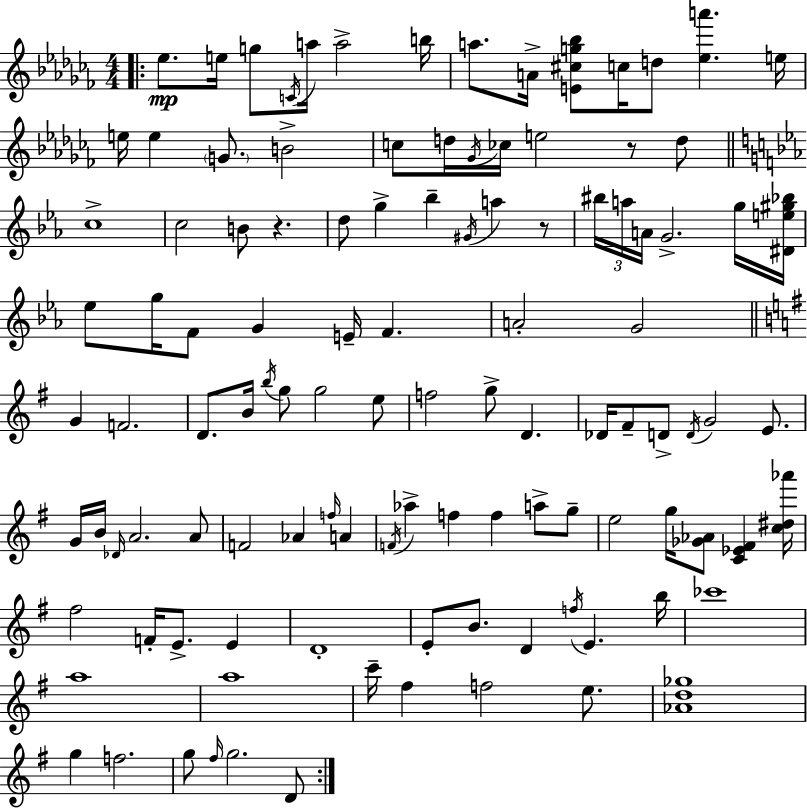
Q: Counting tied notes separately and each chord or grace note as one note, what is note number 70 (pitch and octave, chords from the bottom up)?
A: Ab4